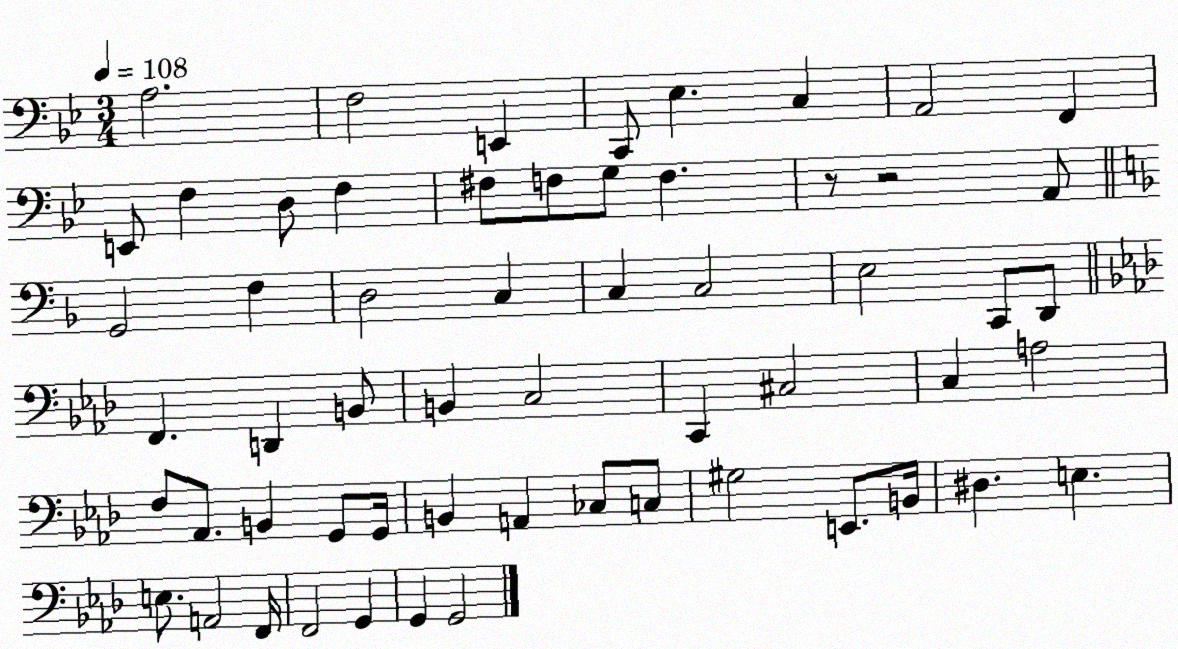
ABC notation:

X:1
T:
M:3/4
L:1/8
Q:1/4=108
K:Bb clef=bass
A,6 | F,4 =E,,2 | C,, E,3 C,2 | A,,4 F,,2 |
=E,, F,2 D, F,2 | ^F, =F, G, =F,3 | z z4 A,, ||
K:F clef=bass
G,,4 F,2 | D,4 C,2 | C,2 C,4 | E,4 C,, D,, ||
K:Ab clef=bass
F,,3 =D,,2 =B,, | =B,,2 C,4 | C,,2 ^C,4 | C,2 =A,4 |
F, A,,3/2 =B,,2 G,, G,,/2 | =B,,2 =A,,2 _C, =C, | ^G,4 =E,,3/2 =B,,/2 | ^D,3 =E,3 |
=E,3/2 =A,,4 F,,/2 | F,,4 G,,2 | G,,2 G,,4 |]